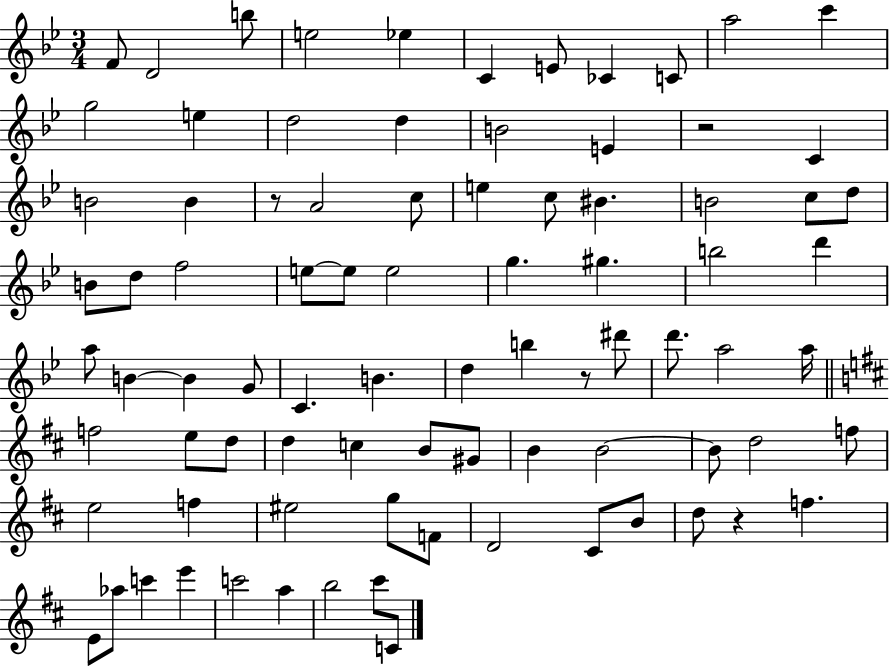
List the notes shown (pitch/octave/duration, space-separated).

F4/e D4/h B5/e E5/h Eb5/q C4/q E4/e Cb4/q C4/e A5/h C6/q G5/h E5/q D5/h D5/q B4/h E4/q R/h C4/q B4/h B4/q R/e A4/h C5/e E5/q C5/e B#4/q. B4/h C5/e D5/e B4/e D5/e F5/h E5/e E5/e E5/h G5/q. G#5/q. B5/h D6/q A5/e B4/q B4/q G4/e C4/q. B4/q. D5/q B5/q R/e D#6/e D6/e. A5/h A5/s F5/h E5/e D5/e D5/q C5/q B4/e G#4/e B4/q B4/h B4/e D5/h F5/e E5/h F5/q E#5/h G5/e F4/e D4/h C#4/e B4/e D5/e R/q F5/q. E4/e Ab5/e C6/q E6/q C6/h A5/q B5/h C#6/e C4/e